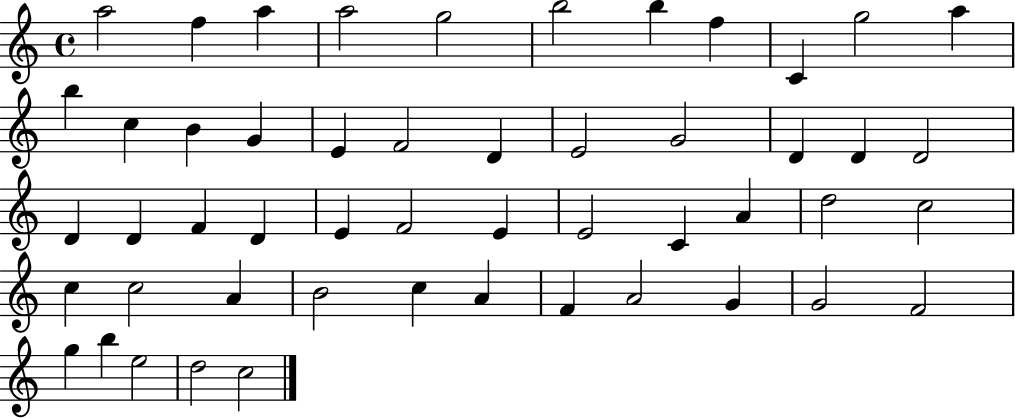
X:1
T:
M:C
L:1/8
K:C
a4 f2 a2 | a4 g4 | b4 b2 f2 | C2 g4 a2 |
b2 c2 B2 G2 | E2 F4 D2 | E4 G4 | D2 D2 D4 |
D2 D2 F2 D2 | E2 F4 E2 | E4 C2 A2 | d4 c4 |
c2 c4 A2 | B4 c2 A2 | F2 A4 G2 | G4 F4 |
g2 b2 e4 | d4 c4 |]